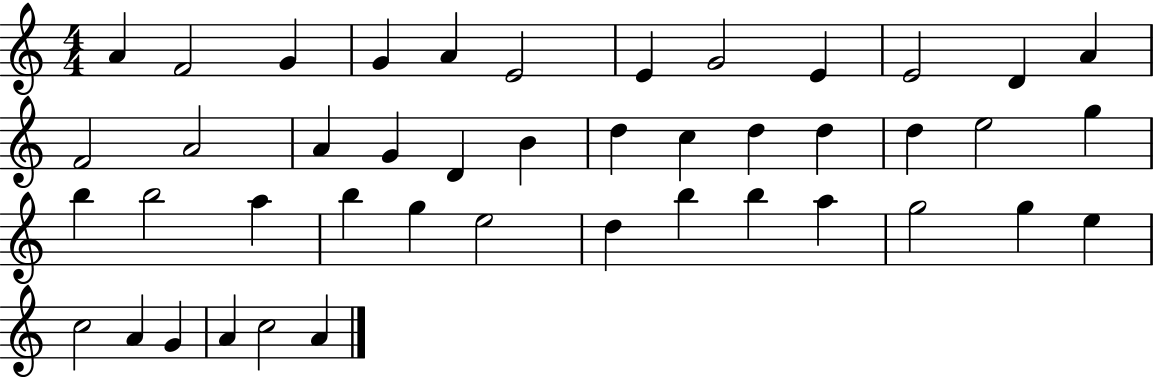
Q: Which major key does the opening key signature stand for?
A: C major